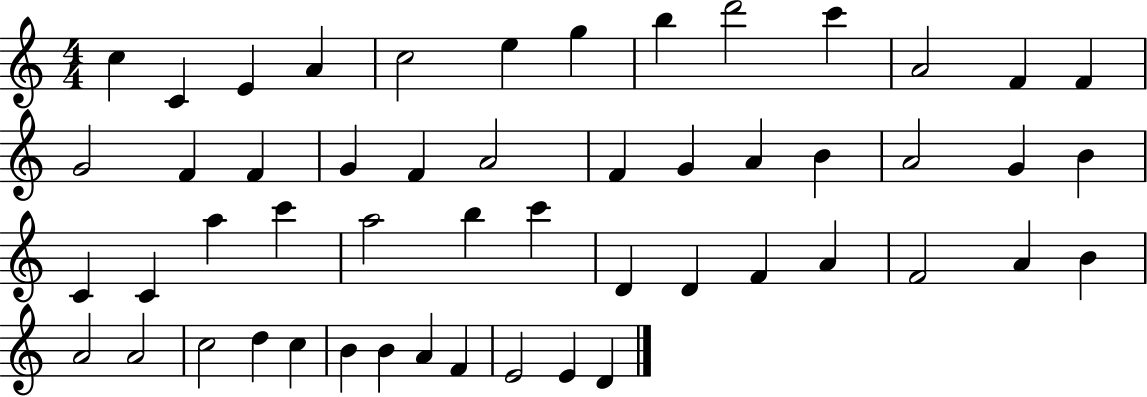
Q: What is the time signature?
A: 4/4